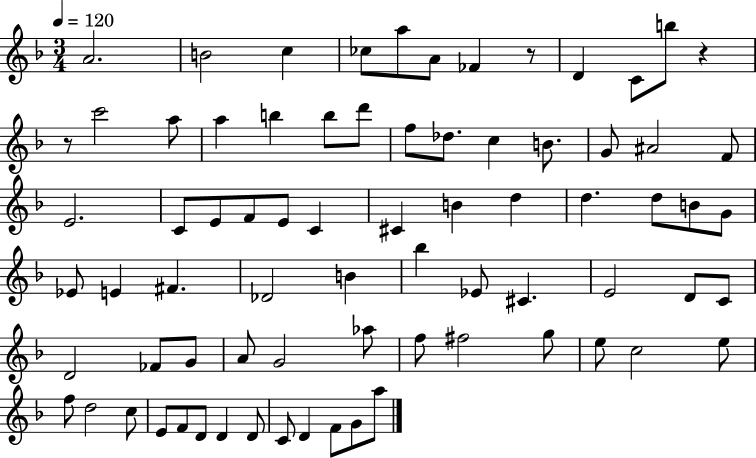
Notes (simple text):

A4/h. B4/h C5/q Cb5/e A5/e A4/e Fb4/q R/e D4/q C4/e B5/e R/q R/e C6/h A5/e A5/q B5/q B5/e D6/e F5/e Db5/e. C5/q B4/e. G4/e A#4/h F4/e E4/h. C4/e E4/e F4/e E4/e C4/q C#4/q B4/q D5/q D5/q. D5/e B4/e G4/e Eb4/e E4/q F#4/q. Db4/h B4/q Bb5/q Eb4/e C#4/q. E4/h D4/e C4/e D4/h Fb4/e G4/e A4/e G4/h Ab5/e F5/e F#5/h G5/e E5/e C5/h E5/e F5/e D5/h C5/e E4/e F4/e D4/e D4/q D4/e C4/e D4/q F4/e G4/e A5/e